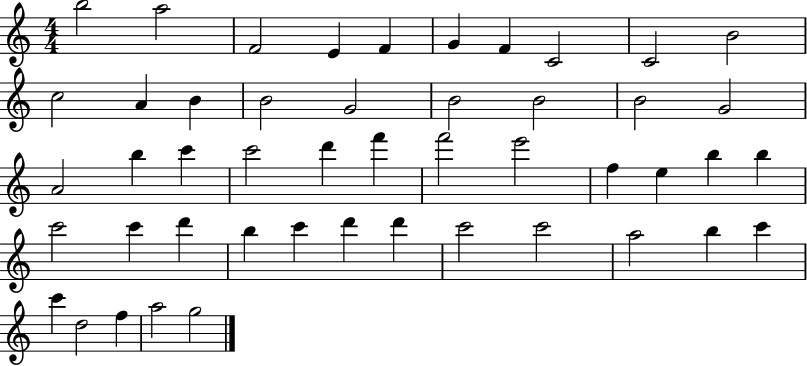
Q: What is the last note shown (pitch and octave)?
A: G5